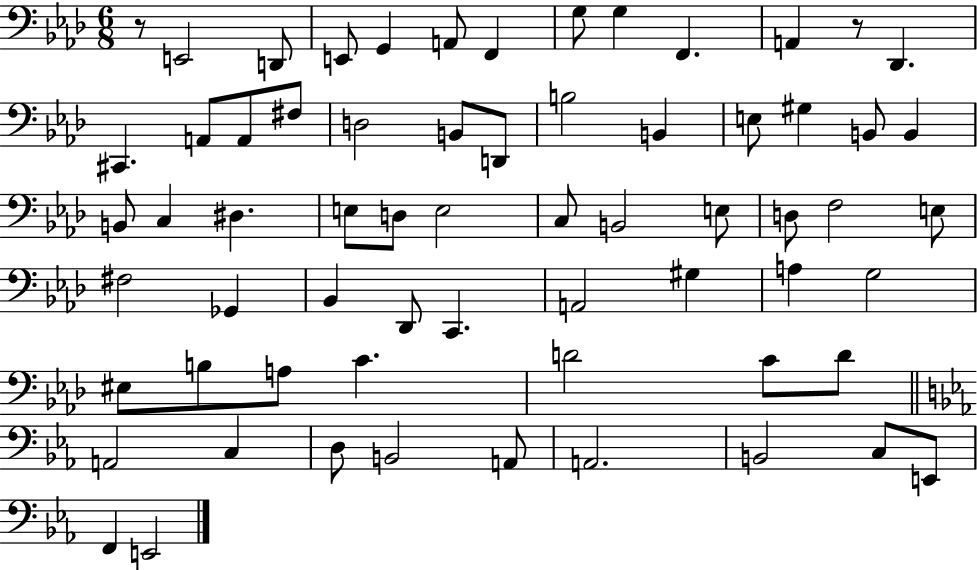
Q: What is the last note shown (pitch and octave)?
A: E2